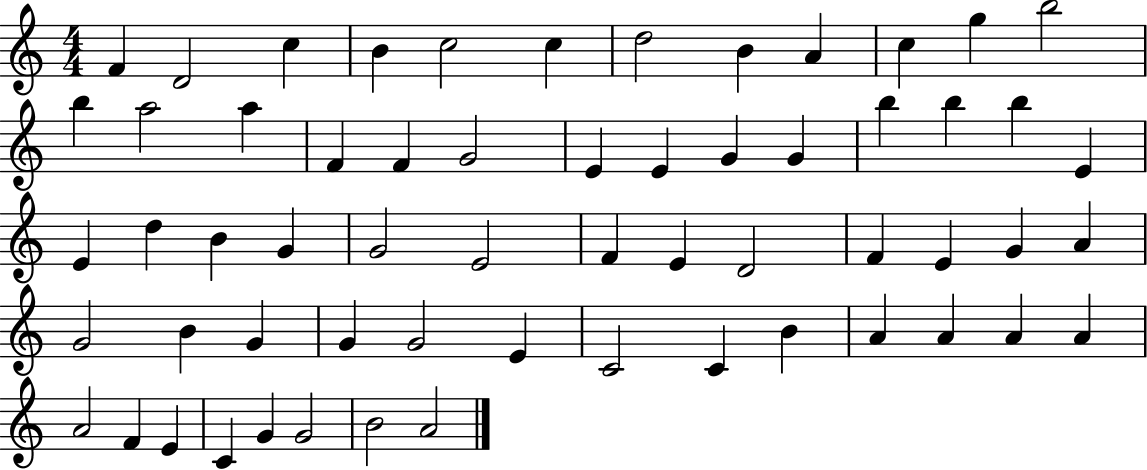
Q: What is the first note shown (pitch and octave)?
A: F4